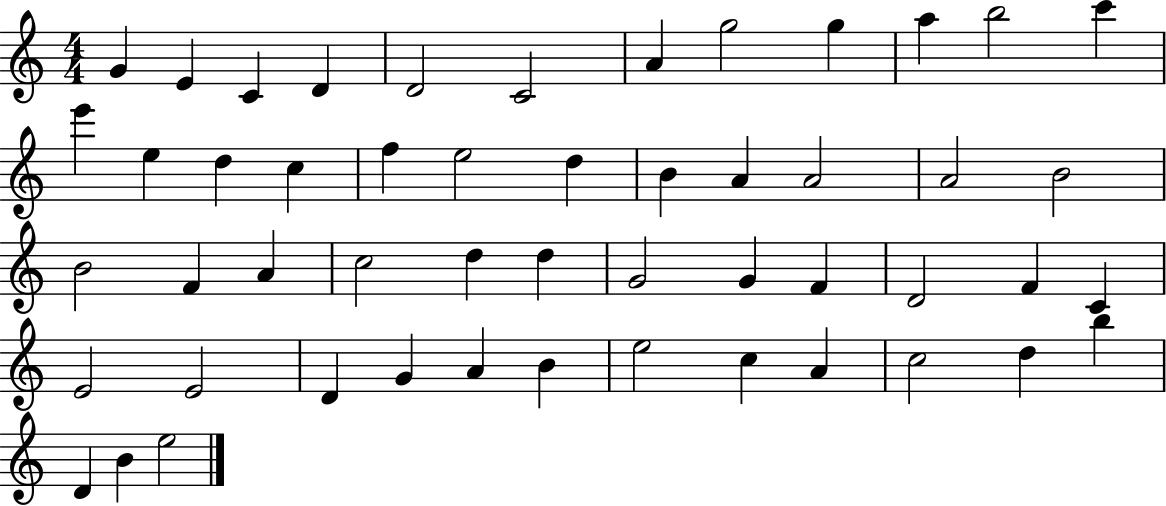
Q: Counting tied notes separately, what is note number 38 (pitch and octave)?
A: E4